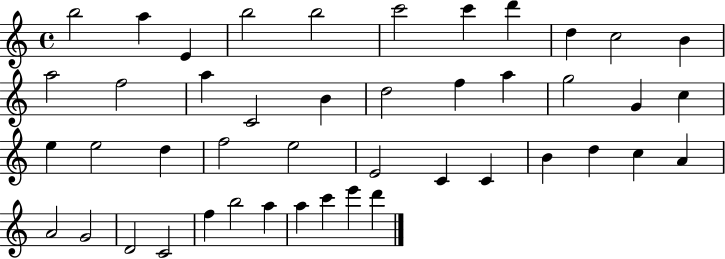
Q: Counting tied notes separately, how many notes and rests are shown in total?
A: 45